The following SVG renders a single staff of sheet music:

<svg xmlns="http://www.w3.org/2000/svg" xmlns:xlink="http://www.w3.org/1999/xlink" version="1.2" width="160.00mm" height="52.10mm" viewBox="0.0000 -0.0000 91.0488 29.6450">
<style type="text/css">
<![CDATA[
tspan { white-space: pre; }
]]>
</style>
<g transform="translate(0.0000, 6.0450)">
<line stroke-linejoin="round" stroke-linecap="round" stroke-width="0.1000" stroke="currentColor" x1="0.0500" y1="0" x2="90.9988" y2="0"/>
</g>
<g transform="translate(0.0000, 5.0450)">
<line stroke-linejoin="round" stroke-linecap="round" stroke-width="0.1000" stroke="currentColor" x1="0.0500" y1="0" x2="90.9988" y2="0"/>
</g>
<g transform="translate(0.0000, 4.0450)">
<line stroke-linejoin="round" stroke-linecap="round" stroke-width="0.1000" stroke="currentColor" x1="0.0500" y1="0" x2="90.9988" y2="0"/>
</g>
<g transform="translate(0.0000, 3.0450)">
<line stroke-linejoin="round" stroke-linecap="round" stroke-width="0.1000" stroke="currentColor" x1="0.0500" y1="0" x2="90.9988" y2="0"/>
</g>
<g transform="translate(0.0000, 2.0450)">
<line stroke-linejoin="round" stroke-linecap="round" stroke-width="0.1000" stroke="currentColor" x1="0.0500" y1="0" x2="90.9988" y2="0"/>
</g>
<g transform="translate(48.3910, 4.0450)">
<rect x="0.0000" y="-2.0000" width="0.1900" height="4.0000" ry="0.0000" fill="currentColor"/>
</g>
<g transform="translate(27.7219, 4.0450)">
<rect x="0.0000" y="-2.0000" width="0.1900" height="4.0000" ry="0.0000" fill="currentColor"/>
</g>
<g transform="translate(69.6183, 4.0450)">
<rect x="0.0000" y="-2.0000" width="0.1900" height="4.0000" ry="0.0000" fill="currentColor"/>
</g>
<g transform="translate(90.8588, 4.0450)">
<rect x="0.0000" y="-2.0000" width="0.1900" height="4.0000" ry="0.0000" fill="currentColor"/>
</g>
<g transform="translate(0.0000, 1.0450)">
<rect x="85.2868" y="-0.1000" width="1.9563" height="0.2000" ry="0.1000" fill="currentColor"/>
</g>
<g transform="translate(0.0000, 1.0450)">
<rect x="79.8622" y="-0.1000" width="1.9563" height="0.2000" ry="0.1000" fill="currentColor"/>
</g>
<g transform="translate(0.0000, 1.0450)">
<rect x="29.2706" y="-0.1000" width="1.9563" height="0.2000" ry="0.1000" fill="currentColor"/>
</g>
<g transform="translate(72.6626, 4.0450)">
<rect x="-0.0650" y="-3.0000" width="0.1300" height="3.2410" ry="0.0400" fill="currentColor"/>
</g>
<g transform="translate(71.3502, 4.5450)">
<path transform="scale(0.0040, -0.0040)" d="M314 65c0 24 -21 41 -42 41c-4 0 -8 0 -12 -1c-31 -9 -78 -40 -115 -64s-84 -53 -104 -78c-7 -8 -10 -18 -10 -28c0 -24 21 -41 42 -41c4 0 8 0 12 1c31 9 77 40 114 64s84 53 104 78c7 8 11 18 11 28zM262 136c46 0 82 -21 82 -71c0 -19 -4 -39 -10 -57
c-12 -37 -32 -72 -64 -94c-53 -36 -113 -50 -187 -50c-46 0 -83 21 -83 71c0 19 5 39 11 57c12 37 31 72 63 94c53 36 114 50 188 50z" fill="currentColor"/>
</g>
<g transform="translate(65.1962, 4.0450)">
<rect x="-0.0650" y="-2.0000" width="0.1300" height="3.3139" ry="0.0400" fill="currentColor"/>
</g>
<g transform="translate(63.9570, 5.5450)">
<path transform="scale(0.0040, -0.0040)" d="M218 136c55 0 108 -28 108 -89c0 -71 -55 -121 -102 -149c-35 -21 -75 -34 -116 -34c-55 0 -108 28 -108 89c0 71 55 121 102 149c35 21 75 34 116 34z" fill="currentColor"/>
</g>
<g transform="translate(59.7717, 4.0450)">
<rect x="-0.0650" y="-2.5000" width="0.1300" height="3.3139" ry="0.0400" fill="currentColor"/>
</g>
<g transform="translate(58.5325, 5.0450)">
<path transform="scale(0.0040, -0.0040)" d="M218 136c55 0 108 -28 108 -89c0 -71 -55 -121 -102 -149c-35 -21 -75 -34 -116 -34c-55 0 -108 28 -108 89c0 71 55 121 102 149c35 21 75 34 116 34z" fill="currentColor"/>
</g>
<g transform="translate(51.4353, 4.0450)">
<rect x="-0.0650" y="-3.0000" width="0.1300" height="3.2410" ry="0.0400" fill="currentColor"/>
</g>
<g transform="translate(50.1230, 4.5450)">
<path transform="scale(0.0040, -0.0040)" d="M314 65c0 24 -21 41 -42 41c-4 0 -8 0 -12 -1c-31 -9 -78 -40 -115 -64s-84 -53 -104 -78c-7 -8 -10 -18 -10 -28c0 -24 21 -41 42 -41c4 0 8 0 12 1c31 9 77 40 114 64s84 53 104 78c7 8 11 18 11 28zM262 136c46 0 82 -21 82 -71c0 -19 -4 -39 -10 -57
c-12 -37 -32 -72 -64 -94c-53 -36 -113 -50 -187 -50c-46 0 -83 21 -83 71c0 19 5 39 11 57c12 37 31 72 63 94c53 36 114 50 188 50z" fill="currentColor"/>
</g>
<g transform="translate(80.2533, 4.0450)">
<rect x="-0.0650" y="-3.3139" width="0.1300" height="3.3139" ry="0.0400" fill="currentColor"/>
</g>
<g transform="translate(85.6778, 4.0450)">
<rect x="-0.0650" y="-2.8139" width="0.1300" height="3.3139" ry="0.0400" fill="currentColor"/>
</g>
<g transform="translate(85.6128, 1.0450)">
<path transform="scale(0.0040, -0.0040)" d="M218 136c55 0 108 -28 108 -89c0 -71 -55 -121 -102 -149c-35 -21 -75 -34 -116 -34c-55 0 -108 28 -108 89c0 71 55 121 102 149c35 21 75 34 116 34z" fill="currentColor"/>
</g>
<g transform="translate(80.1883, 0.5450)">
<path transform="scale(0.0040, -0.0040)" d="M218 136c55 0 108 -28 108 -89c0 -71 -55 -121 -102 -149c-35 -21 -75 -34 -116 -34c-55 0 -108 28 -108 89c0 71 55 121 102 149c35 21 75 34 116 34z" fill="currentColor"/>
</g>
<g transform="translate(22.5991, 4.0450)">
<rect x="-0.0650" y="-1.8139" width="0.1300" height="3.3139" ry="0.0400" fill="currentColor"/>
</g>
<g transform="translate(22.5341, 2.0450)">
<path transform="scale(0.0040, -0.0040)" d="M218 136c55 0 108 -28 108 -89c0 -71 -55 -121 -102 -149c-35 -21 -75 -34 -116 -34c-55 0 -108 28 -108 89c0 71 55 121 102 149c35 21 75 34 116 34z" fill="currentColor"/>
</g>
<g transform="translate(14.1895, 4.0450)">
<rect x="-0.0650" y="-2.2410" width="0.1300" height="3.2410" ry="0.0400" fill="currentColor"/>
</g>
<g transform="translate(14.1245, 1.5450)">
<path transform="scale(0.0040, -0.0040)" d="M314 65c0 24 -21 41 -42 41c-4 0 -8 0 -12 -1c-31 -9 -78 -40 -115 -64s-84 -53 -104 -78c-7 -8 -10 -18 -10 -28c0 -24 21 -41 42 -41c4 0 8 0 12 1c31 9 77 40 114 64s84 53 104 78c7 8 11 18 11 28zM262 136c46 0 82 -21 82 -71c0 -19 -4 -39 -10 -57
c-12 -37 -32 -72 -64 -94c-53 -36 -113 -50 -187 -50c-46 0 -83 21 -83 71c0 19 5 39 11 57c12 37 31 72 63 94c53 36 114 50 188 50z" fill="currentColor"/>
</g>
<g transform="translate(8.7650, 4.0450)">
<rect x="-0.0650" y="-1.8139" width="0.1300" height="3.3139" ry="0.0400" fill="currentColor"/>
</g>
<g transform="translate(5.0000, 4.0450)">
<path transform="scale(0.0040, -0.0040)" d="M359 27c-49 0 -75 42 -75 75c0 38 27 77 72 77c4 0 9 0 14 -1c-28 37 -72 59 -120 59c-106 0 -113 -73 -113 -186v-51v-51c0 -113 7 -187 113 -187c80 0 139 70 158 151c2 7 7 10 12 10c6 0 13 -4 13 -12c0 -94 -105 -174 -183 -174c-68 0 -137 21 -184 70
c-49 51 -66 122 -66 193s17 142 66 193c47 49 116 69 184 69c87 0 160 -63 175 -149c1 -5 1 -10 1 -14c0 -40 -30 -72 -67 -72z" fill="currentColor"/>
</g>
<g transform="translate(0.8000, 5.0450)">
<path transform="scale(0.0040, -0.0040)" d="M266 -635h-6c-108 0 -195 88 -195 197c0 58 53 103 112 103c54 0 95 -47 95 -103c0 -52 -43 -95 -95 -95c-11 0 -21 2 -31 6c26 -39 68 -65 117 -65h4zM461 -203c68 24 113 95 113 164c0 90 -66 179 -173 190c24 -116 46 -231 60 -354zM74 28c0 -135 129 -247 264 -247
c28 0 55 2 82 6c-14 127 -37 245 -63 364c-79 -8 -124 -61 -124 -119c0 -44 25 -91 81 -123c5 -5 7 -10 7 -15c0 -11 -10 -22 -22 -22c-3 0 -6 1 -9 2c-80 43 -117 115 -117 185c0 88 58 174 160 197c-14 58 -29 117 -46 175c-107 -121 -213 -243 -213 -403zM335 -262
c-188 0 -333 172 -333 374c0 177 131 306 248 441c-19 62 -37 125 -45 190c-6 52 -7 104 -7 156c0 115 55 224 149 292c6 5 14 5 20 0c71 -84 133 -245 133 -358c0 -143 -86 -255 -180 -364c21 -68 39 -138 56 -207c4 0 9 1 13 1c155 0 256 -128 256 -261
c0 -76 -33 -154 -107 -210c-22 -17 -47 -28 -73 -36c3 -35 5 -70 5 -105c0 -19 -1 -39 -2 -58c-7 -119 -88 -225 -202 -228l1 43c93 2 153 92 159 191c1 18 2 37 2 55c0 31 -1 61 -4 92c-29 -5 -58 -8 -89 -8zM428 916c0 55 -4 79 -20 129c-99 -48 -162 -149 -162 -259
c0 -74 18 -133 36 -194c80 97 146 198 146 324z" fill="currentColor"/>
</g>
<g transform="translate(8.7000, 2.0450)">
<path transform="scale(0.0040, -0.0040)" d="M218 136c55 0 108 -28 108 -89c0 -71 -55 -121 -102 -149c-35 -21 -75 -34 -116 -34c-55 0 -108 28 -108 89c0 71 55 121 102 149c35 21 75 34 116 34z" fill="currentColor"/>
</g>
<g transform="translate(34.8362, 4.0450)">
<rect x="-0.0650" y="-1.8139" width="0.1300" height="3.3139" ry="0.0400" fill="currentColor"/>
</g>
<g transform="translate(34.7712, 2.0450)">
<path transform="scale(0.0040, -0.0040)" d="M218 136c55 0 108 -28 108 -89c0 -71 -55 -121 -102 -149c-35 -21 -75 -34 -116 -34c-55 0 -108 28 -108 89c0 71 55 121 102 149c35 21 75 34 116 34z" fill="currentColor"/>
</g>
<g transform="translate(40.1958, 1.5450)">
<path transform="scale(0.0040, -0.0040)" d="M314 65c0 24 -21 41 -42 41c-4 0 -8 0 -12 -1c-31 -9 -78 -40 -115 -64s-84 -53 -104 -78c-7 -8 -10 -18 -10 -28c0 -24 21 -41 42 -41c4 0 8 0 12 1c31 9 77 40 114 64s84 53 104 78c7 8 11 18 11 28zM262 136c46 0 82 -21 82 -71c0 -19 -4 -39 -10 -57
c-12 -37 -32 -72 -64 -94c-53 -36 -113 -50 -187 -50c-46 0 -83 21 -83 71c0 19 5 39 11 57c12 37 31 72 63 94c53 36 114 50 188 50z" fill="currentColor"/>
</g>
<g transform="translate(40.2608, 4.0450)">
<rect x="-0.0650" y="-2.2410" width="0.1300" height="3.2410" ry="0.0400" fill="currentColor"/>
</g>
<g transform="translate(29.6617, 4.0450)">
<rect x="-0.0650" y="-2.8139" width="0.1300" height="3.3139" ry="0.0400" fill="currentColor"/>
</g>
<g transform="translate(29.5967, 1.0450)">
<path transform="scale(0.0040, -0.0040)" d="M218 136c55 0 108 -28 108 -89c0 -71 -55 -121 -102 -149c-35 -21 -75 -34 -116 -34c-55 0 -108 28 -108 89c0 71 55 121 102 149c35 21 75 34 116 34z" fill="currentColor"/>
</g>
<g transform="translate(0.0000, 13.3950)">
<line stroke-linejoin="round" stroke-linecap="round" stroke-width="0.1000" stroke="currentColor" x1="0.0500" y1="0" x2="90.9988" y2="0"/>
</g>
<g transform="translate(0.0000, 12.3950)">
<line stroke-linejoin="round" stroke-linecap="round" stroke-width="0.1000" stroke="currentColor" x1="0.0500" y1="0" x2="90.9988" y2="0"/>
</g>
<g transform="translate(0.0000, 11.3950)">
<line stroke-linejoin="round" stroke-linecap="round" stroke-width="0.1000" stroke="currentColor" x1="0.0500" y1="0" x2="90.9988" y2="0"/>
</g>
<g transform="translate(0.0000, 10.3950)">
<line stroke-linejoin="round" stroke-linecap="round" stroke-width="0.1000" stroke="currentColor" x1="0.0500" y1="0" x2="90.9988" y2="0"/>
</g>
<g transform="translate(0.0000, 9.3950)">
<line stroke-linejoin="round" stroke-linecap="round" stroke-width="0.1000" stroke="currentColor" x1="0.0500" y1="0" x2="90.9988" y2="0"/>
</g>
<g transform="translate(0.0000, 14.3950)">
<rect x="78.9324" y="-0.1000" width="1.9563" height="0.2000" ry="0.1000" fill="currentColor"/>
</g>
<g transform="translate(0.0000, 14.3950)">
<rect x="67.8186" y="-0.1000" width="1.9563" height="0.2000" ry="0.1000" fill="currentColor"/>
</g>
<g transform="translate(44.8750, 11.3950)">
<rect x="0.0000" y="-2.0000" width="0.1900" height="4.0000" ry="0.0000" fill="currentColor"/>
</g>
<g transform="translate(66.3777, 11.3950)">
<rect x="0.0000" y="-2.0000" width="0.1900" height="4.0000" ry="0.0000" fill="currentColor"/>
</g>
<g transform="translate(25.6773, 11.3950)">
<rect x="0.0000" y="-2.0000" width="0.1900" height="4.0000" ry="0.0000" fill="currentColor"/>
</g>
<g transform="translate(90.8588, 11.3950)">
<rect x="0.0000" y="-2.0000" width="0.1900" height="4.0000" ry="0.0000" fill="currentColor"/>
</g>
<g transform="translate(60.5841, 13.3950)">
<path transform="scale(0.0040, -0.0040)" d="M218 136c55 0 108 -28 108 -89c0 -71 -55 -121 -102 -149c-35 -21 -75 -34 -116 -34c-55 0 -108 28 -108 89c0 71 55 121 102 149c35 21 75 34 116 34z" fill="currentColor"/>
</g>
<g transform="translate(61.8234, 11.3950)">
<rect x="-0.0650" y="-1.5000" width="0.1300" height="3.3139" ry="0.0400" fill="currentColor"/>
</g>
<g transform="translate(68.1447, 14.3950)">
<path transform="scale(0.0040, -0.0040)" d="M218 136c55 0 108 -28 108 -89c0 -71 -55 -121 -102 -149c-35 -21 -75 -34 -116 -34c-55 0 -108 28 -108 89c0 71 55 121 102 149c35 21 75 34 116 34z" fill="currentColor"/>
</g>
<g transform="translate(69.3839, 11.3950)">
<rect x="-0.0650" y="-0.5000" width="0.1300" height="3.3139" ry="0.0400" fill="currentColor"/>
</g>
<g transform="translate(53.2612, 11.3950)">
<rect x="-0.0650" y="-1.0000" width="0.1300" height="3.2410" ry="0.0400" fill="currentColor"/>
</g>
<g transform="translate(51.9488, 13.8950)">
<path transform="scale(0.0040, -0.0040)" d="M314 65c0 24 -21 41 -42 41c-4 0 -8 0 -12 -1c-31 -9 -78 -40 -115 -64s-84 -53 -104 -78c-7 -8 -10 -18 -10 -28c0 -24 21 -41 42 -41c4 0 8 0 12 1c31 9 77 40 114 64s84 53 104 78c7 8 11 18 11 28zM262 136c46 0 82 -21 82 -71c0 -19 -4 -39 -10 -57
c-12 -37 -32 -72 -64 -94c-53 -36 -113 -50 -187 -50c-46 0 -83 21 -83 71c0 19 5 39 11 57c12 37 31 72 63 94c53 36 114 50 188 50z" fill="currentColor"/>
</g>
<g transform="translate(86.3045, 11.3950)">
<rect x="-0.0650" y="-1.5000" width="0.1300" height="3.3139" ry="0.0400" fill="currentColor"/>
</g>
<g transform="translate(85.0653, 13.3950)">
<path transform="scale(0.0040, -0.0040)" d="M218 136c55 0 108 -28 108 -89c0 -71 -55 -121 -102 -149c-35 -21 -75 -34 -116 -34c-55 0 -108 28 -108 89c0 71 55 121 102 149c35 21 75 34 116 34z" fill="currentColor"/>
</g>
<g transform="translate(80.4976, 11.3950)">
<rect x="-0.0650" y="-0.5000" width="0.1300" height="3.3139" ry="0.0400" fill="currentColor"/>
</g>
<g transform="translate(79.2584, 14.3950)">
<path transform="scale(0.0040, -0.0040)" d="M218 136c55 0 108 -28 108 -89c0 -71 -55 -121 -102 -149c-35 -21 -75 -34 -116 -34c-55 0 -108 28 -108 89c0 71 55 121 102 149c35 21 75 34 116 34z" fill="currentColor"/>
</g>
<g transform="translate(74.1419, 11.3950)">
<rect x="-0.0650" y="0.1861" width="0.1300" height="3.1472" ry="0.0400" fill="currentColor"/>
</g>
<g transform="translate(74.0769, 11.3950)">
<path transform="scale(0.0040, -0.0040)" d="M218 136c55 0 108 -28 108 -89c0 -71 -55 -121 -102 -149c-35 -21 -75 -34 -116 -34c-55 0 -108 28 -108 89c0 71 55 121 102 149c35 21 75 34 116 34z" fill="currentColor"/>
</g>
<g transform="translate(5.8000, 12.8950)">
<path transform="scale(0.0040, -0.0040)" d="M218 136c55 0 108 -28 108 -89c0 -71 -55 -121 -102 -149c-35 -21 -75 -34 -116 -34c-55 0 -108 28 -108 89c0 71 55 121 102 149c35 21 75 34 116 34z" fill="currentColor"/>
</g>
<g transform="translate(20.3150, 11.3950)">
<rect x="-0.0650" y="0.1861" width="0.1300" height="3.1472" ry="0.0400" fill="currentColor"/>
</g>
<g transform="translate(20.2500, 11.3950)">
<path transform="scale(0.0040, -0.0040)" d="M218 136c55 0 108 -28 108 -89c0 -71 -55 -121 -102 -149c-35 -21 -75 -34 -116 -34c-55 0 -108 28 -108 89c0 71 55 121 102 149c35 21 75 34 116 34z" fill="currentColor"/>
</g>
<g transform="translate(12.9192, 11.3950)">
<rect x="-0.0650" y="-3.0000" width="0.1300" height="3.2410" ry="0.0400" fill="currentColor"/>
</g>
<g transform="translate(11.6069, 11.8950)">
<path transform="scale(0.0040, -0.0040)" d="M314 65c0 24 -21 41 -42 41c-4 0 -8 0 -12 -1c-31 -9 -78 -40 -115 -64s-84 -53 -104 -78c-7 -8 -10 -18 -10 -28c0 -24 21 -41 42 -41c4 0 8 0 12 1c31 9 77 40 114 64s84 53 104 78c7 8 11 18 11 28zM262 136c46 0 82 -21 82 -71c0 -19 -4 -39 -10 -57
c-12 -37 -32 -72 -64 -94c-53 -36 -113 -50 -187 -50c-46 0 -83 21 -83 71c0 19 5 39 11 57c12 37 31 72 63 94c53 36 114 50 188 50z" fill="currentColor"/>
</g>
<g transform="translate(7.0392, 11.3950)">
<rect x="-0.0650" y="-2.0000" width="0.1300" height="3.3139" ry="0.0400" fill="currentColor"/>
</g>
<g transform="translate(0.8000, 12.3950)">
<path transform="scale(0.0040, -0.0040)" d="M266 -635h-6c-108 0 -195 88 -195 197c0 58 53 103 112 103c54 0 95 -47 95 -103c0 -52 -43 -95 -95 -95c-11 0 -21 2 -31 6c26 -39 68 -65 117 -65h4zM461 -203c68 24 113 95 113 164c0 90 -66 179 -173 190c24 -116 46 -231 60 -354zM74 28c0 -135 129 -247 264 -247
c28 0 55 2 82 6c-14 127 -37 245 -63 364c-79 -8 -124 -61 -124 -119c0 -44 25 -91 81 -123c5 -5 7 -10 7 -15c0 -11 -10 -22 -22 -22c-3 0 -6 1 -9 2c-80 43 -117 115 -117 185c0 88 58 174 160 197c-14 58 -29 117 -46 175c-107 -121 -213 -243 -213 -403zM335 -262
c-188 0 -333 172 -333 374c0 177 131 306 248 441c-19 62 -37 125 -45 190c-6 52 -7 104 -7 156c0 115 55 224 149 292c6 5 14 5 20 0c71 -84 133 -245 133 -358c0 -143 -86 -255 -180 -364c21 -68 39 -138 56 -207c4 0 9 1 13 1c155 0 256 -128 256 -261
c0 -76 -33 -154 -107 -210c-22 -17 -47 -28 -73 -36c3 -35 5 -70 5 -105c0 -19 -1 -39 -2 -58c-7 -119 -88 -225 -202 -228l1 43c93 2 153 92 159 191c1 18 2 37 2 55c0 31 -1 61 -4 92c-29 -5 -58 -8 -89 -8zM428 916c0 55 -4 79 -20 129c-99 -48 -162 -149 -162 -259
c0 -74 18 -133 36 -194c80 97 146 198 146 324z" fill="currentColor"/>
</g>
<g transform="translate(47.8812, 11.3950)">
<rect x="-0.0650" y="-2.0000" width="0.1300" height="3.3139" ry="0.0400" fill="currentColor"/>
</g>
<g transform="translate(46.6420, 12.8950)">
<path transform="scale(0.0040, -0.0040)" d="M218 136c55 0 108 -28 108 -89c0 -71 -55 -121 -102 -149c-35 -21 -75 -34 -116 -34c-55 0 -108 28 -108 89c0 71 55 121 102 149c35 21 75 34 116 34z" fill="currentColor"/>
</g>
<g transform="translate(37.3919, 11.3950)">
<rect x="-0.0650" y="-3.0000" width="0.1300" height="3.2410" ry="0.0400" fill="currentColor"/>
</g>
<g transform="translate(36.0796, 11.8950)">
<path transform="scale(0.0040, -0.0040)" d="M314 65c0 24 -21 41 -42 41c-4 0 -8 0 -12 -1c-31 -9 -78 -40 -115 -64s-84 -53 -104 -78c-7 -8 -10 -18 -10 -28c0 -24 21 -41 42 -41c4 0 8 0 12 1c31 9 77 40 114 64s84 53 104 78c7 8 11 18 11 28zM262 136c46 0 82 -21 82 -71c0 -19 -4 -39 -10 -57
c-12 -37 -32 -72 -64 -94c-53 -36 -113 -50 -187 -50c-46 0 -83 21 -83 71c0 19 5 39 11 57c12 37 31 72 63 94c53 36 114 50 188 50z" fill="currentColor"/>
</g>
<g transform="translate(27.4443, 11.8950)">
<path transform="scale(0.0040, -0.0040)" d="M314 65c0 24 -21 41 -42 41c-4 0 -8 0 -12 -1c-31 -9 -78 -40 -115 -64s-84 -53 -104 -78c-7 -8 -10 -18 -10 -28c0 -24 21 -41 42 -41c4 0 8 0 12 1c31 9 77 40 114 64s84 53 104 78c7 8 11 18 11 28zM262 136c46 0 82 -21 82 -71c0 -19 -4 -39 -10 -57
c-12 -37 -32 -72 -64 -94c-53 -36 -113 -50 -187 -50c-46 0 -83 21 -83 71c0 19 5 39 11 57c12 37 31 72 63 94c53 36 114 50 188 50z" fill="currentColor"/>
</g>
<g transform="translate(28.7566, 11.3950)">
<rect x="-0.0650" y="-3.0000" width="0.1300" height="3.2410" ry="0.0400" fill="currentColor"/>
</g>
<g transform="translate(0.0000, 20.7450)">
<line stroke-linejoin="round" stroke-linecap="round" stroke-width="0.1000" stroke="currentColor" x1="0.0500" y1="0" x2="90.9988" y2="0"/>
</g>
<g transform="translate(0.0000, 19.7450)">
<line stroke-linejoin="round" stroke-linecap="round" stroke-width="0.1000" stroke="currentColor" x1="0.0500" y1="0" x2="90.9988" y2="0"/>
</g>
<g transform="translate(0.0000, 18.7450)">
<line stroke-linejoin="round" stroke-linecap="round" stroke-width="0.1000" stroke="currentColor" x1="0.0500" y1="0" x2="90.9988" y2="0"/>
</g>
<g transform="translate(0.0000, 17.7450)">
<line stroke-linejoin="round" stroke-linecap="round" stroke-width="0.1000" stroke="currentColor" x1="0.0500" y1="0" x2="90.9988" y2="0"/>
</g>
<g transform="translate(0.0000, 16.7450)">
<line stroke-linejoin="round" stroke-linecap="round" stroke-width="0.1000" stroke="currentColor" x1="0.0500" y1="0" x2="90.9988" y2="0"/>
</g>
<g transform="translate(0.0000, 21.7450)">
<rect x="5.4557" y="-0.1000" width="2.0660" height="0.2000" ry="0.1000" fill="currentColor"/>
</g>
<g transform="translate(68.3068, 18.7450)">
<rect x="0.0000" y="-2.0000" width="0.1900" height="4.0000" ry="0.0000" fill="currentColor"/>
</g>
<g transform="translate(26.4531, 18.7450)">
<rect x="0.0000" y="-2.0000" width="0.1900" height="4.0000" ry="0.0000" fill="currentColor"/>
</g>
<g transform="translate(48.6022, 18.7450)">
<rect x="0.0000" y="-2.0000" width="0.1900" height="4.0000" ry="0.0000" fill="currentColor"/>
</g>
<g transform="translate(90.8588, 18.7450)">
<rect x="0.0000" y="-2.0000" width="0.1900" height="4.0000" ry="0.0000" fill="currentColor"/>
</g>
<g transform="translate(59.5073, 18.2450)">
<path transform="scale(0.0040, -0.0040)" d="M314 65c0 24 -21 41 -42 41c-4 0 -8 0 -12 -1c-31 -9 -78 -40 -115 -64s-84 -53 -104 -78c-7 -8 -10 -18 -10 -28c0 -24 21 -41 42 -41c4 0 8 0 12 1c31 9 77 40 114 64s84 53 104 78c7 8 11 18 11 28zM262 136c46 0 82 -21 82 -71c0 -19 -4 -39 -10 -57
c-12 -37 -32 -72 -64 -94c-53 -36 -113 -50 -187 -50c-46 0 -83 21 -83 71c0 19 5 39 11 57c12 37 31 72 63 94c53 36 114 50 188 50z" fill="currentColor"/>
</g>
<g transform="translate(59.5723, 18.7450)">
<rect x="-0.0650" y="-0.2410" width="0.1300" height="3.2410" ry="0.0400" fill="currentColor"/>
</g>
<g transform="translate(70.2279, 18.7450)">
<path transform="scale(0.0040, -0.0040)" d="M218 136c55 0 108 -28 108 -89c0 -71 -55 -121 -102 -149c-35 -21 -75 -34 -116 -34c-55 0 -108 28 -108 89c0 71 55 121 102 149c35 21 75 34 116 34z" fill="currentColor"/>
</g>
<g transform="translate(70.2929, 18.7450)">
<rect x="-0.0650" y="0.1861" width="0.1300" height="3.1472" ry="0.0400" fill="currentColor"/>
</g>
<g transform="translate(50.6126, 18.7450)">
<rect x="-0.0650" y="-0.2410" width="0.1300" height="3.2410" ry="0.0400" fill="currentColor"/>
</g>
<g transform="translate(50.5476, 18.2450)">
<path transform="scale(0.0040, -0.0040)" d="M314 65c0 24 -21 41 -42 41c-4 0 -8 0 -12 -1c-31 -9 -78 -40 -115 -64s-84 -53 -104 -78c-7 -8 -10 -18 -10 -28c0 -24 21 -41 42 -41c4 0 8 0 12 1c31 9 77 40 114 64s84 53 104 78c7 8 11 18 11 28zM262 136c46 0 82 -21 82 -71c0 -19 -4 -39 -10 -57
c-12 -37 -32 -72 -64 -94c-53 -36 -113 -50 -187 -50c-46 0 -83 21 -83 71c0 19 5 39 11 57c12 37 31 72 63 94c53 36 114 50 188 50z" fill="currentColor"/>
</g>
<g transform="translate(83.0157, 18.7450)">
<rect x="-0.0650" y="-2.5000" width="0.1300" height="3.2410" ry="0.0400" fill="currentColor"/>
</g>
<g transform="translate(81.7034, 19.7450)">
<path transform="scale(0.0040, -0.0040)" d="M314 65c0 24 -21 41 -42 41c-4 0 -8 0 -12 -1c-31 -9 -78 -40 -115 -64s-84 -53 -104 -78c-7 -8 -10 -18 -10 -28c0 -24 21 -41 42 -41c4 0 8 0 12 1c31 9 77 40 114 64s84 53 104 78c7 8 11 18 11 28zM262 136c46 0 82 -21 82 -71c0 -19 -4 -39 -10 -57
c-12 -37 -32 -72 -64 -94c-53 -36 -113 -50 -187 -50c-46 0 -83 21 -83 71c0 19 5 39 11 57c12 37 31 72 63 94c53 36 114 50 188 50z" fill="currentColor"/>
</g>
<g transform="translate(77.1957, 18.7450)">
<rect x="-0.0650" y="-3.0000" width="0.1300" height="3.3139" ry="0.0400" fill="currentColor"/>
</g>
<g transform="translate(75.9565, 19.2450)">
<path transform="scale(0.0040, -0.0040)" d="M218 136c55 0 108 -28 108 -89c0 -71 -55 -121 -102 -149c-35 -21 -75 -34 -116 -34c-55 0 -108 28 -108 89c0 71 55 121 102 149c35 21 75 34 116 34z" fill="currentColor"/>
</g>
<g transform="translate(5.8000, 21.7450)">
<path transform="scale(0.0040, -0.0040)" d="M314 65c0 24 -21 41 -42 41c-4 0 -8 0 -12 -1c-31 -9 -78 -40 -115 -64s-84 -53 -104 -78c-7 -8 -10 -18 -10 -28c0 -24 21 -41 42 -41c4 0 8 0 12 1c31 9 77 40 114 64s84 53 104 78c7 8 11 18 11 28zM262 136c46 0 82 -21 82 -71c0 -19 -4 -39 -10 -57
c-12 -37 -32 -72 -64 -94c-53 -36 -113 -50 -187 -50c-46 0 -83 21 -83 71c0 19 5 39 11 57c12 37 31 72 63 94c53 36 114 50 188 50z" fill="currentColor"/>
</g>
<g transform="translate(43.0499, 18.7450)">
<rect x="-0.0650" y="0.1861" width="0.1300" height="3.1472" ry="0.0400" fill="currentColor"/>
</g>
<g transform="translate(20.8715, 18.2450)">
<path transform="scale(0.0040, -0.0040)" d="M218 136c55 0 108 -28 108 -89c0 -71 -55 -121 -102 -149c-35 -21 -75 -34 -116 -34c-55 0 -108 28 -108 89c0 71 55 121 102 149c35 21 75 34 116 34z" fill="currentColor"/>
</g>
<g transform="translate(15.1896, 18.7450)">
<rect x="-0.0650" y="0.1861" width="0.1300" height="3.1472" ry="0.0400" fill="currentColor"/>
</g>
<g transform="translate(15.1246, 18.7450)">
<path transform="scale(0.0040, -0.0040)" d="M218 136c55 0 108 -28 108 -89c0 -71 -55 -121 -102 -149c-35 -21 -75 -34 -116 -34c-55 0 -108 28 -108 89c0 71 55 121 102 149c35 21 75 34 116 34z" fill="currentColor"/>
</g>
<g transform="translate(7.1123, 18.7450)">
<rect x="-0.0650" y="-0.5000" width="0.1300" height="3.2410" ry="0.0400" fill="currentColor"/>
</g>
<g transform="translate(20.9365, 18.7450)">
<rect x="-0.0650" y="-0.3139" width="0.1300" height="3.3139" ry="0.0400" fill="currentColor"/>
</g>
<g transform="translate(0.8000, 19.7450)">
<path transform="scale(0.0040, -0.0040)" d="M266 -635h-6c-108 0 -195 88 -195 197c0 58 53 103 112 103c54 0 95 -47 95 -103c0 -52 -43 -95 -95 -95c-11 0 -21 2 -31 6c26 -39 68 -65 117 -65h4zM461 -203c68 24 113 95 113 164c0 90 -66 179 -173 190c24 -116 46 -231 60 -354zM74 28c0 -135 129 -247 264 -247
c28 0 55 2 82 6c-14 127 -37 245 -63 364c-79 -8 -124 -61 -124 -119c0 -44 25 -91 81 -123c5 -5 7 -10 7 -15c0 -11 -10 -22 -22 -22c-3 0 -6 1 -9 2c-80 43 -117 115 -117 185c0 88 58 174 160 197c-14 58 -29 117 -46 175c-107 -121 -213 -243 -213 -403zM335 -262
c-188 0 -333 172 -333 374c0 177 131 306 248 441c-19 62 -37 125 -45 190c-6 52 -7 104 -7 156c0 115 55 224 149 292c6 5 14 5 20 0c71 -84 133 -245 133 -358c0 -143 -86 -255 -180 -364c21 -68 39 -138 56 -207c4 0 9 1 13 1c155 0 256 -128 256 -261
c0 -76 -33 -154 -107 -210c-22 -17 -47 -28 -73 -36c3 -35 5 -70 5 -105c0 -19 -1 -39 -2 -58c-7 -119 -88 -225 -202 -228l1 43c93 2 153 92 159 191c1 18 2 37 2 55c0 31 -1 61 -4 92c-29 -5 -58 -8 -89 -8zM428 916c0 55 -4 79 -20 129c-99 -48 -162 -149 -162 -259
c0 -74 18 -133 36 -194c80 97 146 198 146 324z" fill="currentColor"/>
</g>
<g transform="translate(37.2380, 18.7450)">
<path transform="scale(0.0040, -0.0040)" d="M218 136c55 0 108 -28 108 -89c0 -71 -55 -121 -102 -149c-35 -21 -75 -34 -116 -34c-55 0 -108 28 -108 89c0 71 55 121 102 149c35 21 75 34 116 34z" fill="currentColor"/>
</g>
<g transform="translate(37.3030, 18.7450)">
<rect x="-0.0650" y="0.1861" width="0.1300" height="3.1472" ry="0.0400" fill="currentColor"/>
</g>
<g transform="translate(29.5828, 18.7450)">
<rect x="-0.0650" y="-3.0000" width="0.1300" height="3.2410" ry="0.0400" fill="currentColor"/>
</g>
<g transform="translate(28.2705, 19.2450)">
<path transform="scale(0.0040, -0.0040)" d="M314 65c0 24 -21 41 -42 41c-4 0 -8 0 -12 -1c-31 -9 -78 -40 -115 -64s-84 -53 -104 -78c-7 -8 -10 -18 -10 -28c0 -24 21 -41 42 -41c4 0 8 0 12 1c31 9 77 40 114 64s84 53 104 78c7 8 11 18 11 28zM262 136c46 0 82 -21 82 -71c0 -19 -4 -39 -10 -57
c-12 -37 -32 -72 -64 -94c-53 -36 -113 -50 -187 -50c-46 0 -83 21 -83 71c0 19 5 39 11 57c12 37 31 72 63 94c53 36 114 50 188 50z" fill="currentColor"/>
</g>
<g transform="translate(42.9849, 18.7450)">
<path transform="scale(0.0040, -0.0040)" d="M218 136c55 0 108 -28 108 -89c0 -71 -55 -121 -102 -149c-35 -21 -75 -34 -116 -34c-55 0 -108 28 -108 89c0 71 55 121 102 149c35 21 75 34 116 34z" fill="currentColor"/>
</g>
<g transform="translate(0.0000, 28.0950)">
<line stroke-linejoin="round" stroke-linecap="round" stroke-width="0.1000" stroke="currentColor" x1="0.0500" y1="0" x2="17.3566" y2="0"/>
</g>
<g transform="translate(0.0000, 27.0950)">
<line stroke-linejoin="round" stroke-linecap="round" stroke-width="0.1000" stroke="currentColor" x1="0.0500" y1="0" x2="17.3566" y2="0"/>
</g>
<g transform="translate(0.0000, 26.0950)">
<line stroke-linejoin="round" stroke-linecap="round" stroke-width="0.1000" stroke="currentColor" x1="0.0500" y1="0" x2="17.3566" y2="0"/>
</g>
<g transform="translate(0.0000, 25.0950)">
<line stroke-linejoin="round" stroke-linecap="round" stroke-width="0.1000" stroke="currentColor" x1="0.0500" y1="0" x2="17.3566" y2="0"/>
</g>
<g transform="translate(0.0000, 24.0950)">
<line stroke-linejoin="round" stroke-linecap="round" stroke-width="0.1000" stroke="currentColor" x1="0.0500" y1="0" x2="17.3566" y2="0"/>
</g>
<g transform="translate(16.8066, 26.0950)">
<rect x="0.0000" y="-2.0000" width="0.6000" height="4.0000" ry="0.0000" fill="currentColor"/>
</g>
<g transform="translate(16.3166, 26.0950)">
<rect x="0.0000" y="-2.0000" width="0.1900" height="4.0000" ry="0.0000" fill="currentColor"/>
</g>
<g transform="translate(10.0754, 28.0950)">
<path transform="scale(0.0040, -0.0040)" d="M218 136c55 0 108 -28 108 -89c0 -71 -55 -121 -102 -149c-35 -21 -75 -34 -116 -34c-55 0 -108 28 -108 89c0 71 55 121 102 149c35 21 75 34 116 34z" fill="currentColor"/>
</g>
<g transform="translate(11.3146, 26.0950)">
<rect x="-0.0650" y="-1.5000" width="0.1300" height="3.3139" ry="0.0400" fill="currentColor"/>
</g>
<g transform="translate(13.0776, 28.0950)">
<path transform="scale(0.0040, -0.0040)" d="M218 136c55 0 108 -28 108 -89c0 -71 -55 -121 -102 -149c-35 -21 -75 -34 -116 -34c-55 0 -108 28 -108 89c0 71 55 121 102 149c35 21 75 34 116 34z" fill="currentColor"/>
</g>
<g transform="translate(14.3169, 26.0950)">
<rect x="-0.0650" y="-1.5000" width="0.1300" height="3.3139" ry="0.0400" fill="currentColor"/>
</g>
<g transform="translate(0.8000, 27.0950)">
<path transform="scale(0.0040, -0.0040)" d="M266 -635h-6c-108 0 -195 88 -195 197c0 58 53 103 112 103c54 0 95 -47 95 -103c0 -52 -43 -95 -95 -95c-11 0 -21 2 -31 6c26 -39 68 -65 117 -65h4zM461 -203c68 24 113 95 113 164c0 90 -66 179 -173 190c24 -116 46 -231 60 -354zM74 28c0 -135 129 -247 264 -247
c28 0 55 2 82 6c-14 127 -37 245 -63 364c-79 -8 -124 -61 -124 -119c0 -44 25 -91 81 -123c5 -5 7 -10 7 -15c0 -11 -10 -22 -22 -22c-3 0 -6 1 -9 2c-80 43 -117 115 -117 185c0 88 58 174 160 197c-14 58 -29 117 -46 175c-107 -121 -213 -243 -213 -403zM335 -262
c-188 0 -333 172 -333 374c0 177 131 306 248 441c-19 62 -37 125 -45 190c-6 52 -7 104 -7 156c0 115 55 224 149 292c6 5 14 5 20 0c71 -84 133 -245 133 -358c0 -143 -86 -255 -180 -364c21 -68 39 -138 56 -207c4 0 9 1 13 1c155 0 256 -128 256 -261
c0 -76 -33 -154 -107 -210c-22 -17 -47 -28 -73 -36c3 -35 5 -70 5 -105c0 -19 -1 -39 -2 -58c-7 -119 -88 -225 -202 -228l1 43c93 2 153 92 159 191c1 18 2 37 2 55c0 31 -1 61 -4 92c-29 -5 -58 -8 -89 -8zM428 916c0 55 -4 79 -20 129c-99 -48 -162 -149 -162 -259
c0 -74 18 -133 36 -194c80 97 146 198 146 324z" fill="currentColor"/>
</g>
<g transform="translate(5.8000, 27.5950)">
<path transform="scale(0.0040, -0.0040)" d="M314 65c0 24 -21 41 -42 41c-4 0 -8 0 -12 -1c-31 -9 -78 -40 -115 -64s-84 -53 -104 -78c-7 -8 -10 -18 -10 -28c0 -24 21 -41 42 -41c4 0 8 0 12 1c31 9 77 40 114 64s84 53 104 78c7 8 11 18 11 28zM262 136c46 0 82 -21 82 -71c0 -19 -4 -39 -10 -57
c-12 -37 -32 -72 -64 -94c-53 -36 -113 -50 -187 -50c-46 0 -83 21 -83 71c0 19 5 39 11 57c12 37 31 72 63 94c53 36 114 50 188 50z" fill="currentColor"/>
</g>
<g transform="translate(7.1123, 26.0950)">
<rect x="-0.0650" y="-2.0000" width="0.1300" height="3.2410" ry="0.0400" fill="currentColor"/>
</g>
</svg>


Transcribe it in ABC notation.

X:1
T:
M:C
L:1/8
K:C
f2 g4 f2 | a2 f2 g4 | A4 G2 F2 | A4 b2 a2 |
F2 A4 B2 | A4 A4 | F2 D4 E2 | C2 B2 C2 E2 |
C4 B2 c2 | A4 B2 B2 | c4 c4 | B2 A2 G4 |
F4 E2 E2 |]